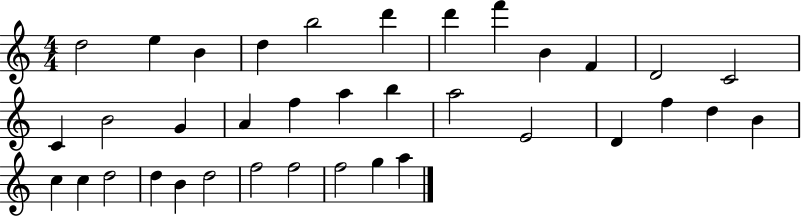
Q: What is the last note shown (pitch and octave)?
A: A5